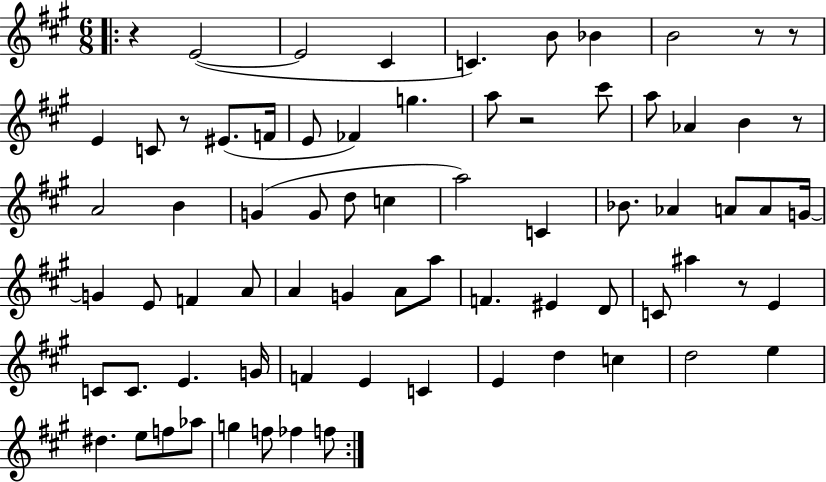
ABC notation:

X:1
T:
M:6/8
L:1/8
K:A
|: z2 (E4- | E4 C2 | =C3) B _B2 | B4 z z |
E2 =C z (^E3/2 =F/2 | E _F2) =g3 | a z4 c' | a _A2 B2 z |
A4 B2 | (=G2 =G d =c2 | a4) =C2 | _B3/2 _A2 =A =A =G/2- |
=G2 E =F2 A | A2 =G2 A a | =F3 ^E2 D | =C ^a2 z E2 |
=C =C3/2 E3 =G/2 | =F2 E2 =C2 | E2 d2 =c2 | d4 e2 |
^d3 e =f _a | =g2 =f _f2 =f :|